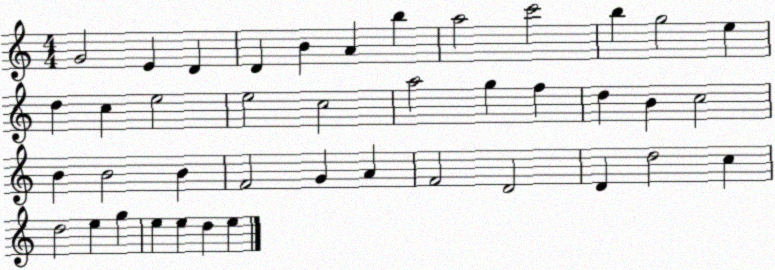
X:1
T:
M:4/4
L:1/8
K:C
G4 E2 D2 | D2 B2 A2 b2 | a4 c'4 | b2 g4 e2 |
d2 c2 e4 | e4 c4 | a4 g2 f2 | d2 B2 c4 |
B2 B4 B2 | F4 G2 A2 | F4 D4 | D2 d4 c2 |
d4 e2 g2 | e2 e2 d2 e2 |]